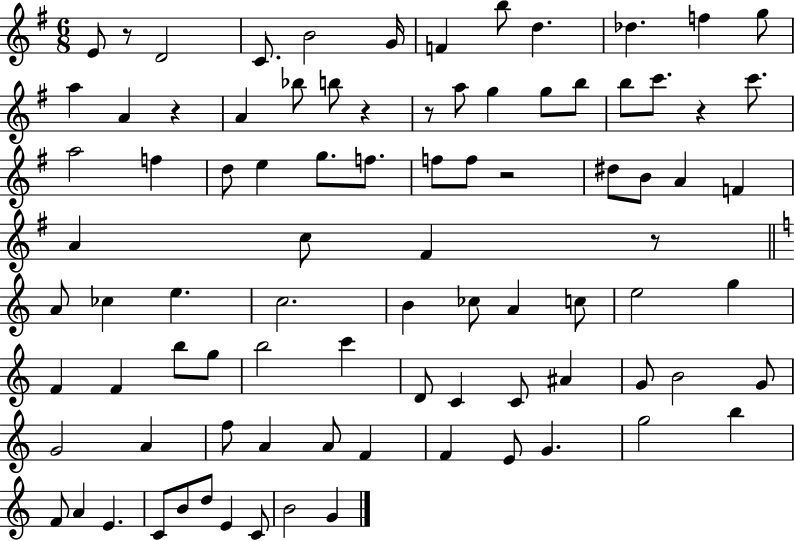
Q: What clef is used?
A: treble